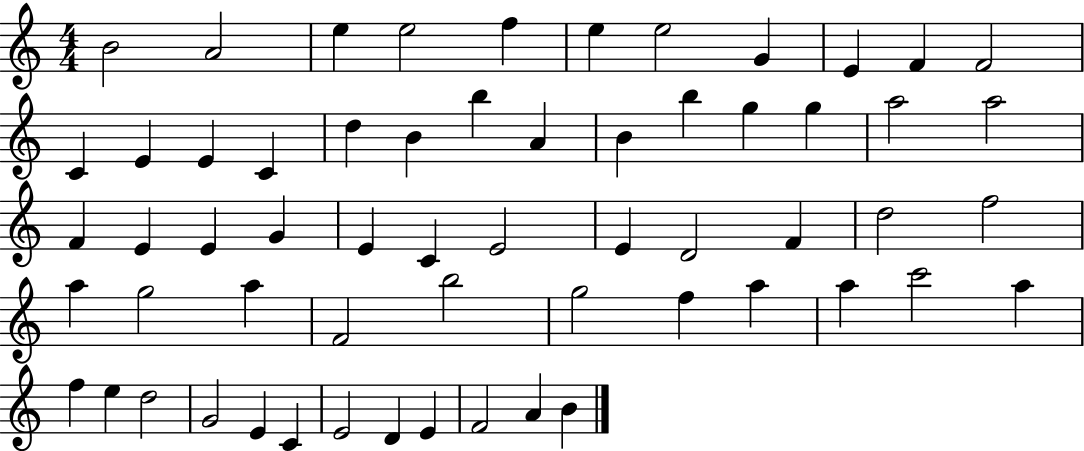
{
  \clef treble
  \numericTimeSignature
  \time 4/4
  \key c \major
  b'2 a'2 | e''4 e''2 f''4 | e''4 e''2 g'4 | e'4 f'4 f'2 | \break c'4 e'4 e'4 c'4 | d''4 b'4 b''4 a'4 | b'4 b''4 g''4 g''4 | a''2 a''2 | \break f'4 e'4 e'4 g'4 | e'4 c'4 e'2 | e'4 d'2 f'4 | d''2 f''2 | \break a''4 g''2 a''4 | f'2 b''2 | g''2 f''4 a''4 | a''4 c'''2 a''4 | \break f''4 e''4 d''2 | g'2 e'4 c'4 | e'2 d'4 e'4 | f'2 a'4 b'4 | \break \bar "|."
}